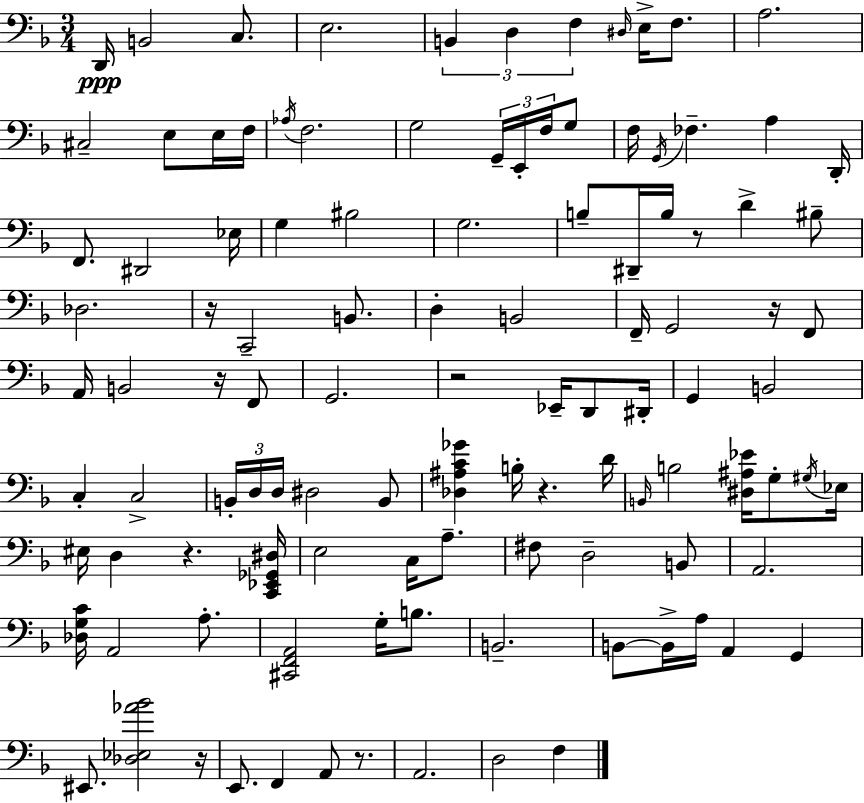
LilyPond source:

{
  \clef bass
  \numericTimeSignature
  \time 3/4
  \key f \major
  d,16\ppp b,2 c8. | e2. | \tuplet 3/2 { b,4 d4 f4 } \grace { dis16 } e16-> f8. | a2. | \break cis2-- e8 e16 f16 | \acciaccatura { aes16 } f2. | g2 \tuplet 3/2 { g,16-- e,16-. f16 } g8 | f16 \acciaccatura { g,16 } fes4.-- a4 d,16-. | \break f,8. dis,2 ees16 | g4 bis2 | g2. | b8-- dis,16-- b16 r8 d'4-> bis8-- | \break des2. | r16 c,2-- b,8. | d4-. b,2 | f,16-- g,2 r16 f,8 | \break a,16 b,2 r16 f,8 | g,2. | r2 ees,16-- d,8 dis,16-. | g,4 b,2 | \break c4-. c2-> | \tuplet 3/2 { b,16-. d16 d16 } dis2 b,8 | <des ais c' ges'>4 b16-. r4. d'16 | \grace { b,16 } b2 <dis ais ees'>16 g8-. \acciaccatura { gis16 } ees16 | \break eis16 d4 r4. <c, ees, ges, dis>16 | e2 c16 a8.-- | fis8 d2-- b,8 | a,2. | \break <des g c'>16 a,2 a8.-. | <cis, f, a,>2 g16-. b8. | b,2.-- | b,8~ b,16-> a16 a,4 g,4 | \break eis,8. <des ees aes' bes'>2 r16 | e,8. f,4 a,8 r8. | a,2. | d2 f4 | \break \bar "|."
}